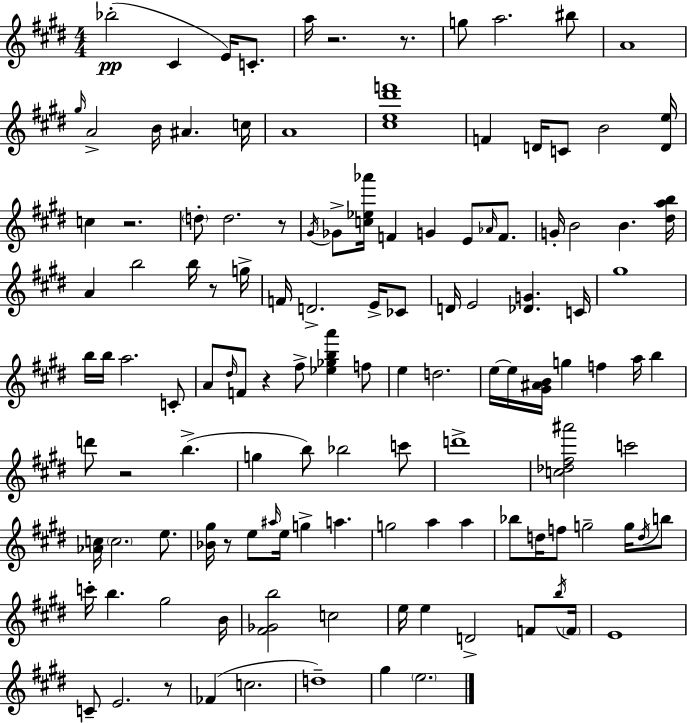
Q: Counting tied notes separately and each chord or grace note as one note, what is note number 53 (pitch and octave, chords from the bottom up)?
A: C4